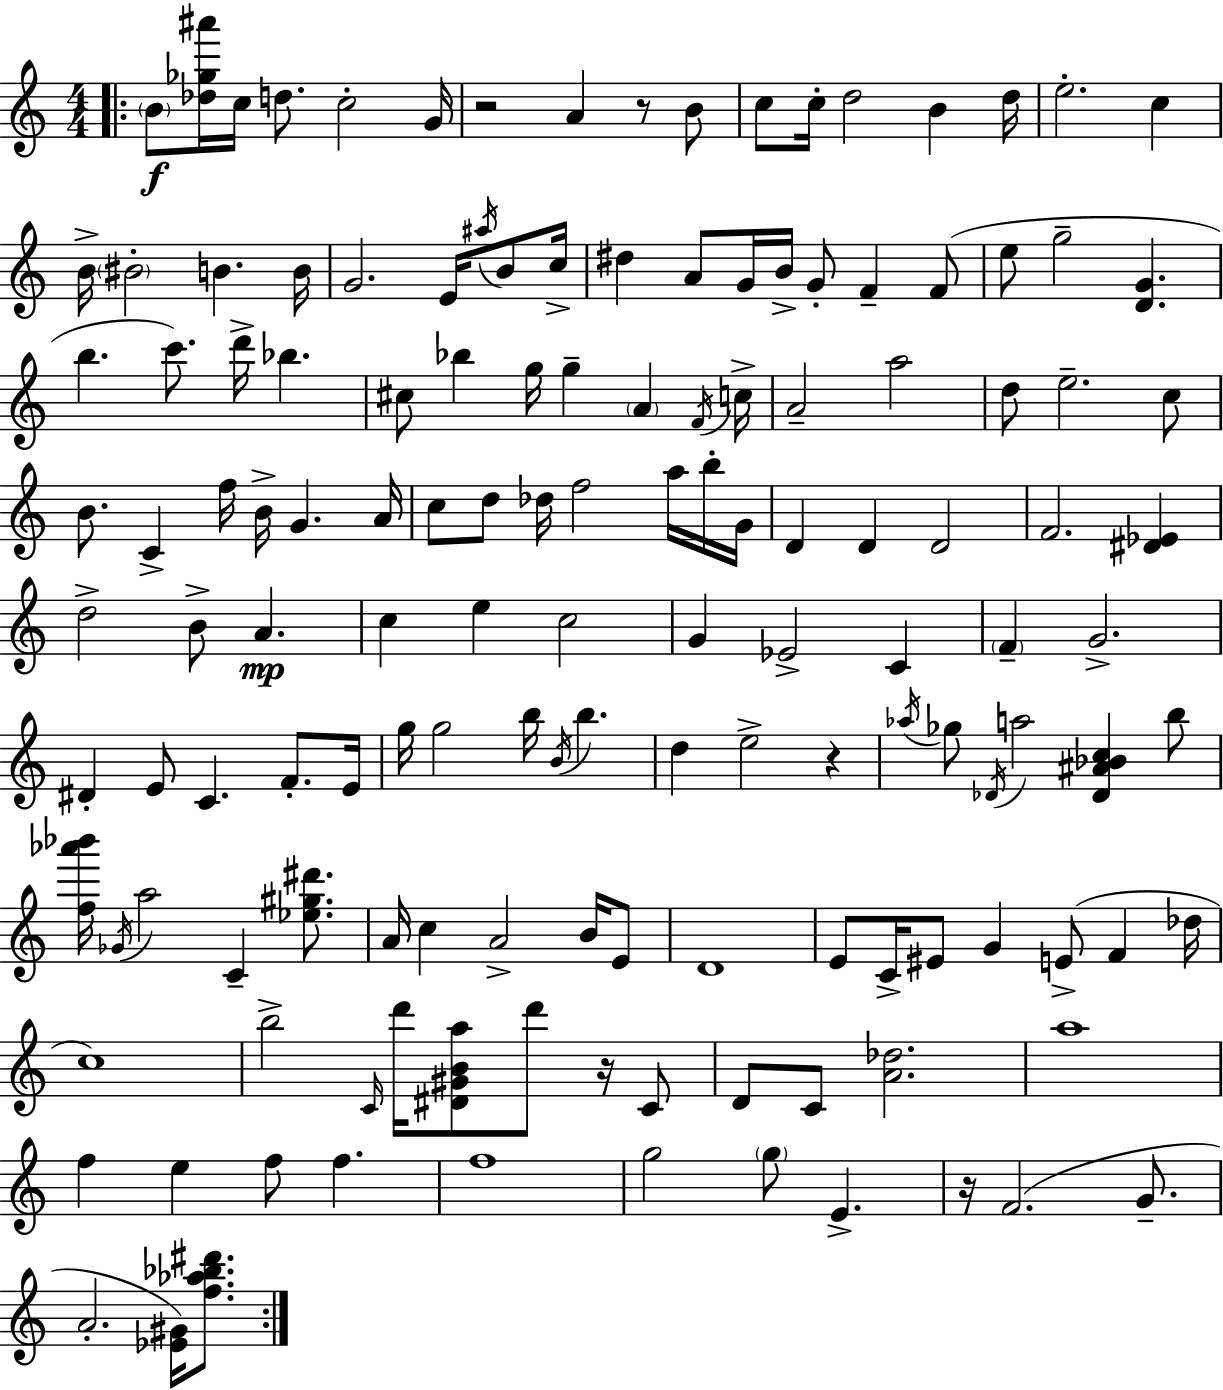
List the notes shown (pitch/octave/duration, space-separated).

B4/e [Db5,Gb5,A#6]/s C5/s D5/e. C5/h G4/s R/h A4/q R/e B4/e C5/e C5/s D5/h B4/q D5/s E5/h. C5/q B4/s B#4/h B4/q. B4/s G4/h. E4/s {A#5/s} B4/e C5/s D#5/q A4/e G4/s B4/s G4/e F4/q F4/e E5/e G5/h [D4,G4]/q. B5/q. C6/e. D6/s Bb5/q. C#5/e Bb5/q G5/s G5/q A4/q {F4/s} C5/s A4/h A5/h D5/e E5/h. C5/e B4/e. C4/q F5/s B4/s G4/q. A4/s C5/e D5/e Db5/s F5/h A5/s B5/s G4/s D4/q D4/q D4/h F4/h. [D#4,Eb4]/q D5/h B4/e A4/q. C5/q E5/q C5/h G4/q Eb4/h C4/q F4/q G4/h. D#4/q E4/e C4/q. F4/e. E4/s G5/s G5/h B5/s {B4/s} B5/q. D5/q E5/h R/q {Ab5/s} Gb5/e {Db4/s} A5/h [Db4,A#4,Bb4,C5]/q B5/e [F5,Ab6,Bb6]/s {Gb4/s} A5/h C4/q [Eb5,G#5,D#6]/e. A4/s C5/q A4/h B4/s E4/e D4/w E4/e C4/s E#4/e G4/q E4/e F4/q Db5/s C5/w B5/h {C4/s} D6/s [D#4,G#4,B4,A5]/e D6/e R/s C4/e D4/e C4/e [A4,Db5]/h. A5/w F5/q E5/q F5/e F5/q. F5/w G5/h G5/e E4/q. R/s F4/h. G4/e. A4/h. [Eb4,G#4]/s [F5,Ab5,Bb5,D#6]/e.